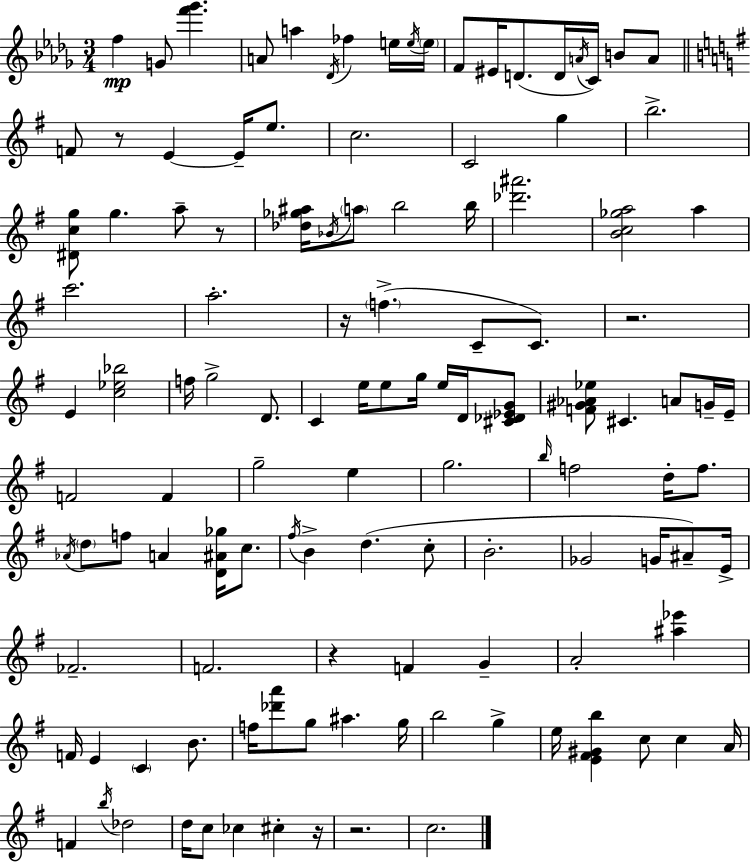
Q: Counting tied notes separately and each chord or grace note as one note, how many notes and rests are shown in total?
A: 120